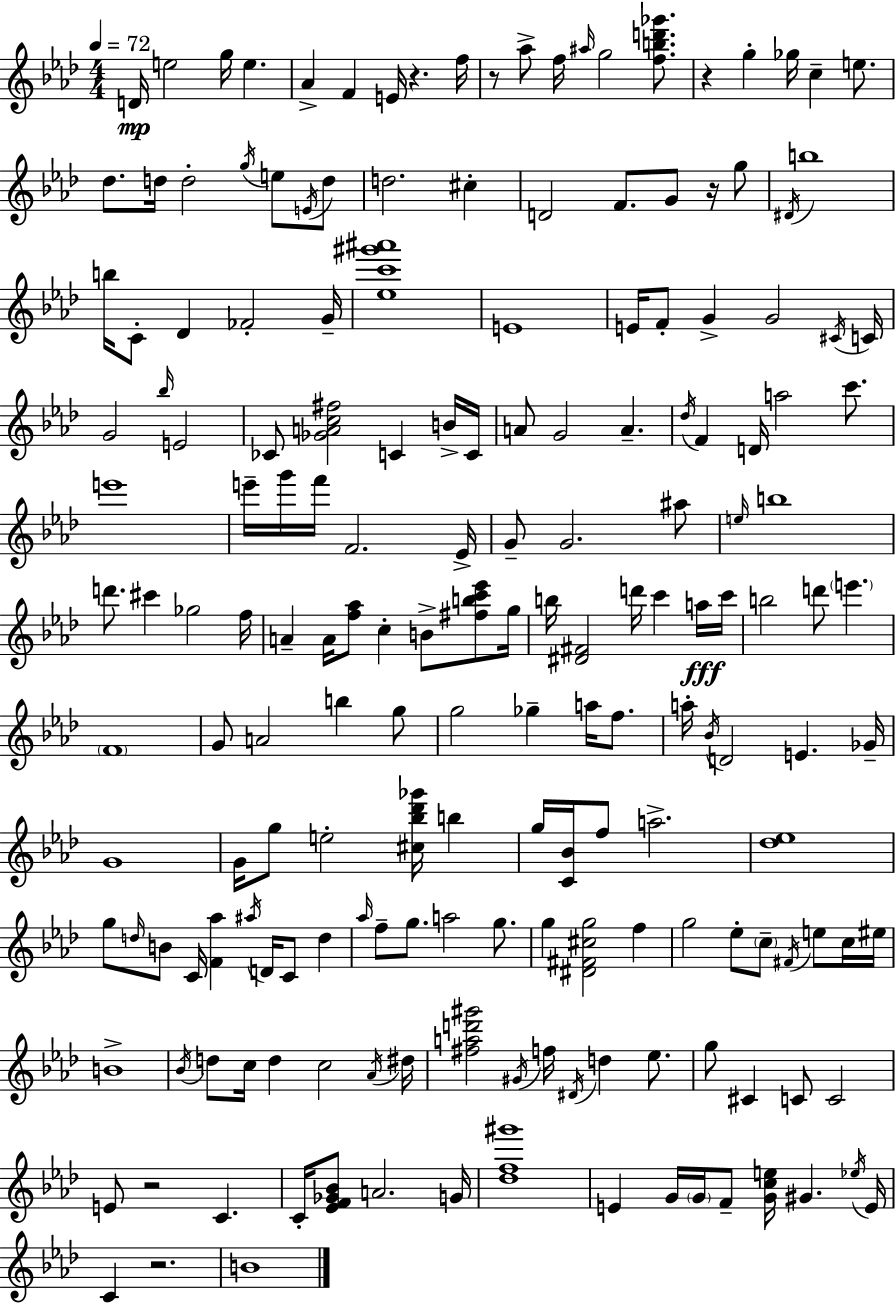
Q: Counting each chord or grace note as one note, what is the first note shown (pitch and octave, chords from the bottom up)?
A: D4